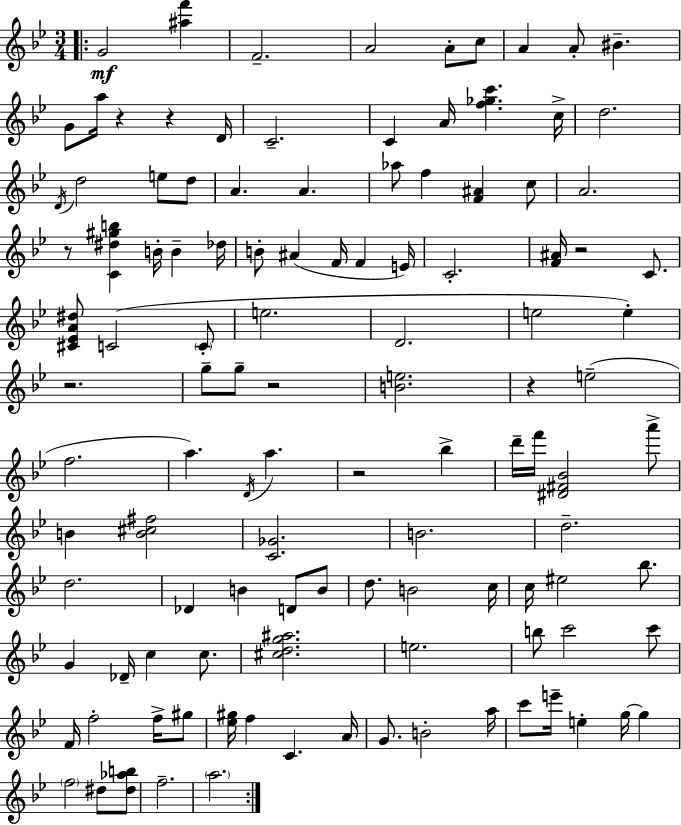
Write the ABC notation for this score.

X:1
T:
M:3/4
L:1/8
K:Gm
|: !mf!G4 [^af']2 | !tenuto!F6 | A4 .A c | A2 .A !tenuto!^B3 |
G a/2 z2 z2 D/2 | !tenuto!C6 | C2 A/2 [f_gc']3 !accent!c/2 | d6 |
{/D/2} d4 =e d | A3 A3 | _a f2 [F^A]2 c | A6 |
z [C^d^g=b]2 .=B/2 !tenuto!=B2 _d/2 | .=B (^A2 F/2 F2 =E/2) | .C6 | [F^A]/2 z4 C3/2 |
[^CEA^d] (=C4 .=C | =e6 | D6 | =e4 .=e2) |
z6 | !tenuto!g !tenuto!g z4 | [=B=e]6 | z2 (!tenuto!=e4 |
f6 | a3) {/D/2} a3 | z4 !accent!b2 | !tenuto!d'/2 f'/2 [^D^FB]4 !accent!a' |
=B2 [=B^c^f]4 | [C_G]6 | =B6 | !tenuto!d6 |
d6 | _D2 =B2 =D =B | d3/2 =B4 c/2 | c/2 ^e4 b3/2 |
G2 !tenuto!_D/2 c2 c3/2 | [^cdg^a]6 | =e6 | =b c'4 c' |
F/2 .f4 !accent!f/2 ^g | [e^g]/2 f2 C3 A/2 | G3/2 .=B4 a/2 | c' !tenuto!=e'/2 .=e2 g/2- g2 |
f4 ^d [^d_a=b] | !tenuto!f6 | a6 :|